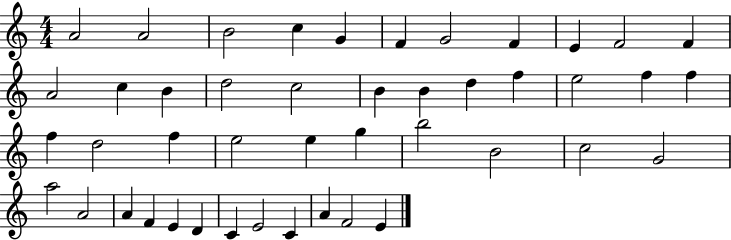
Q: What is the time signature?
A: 4/4